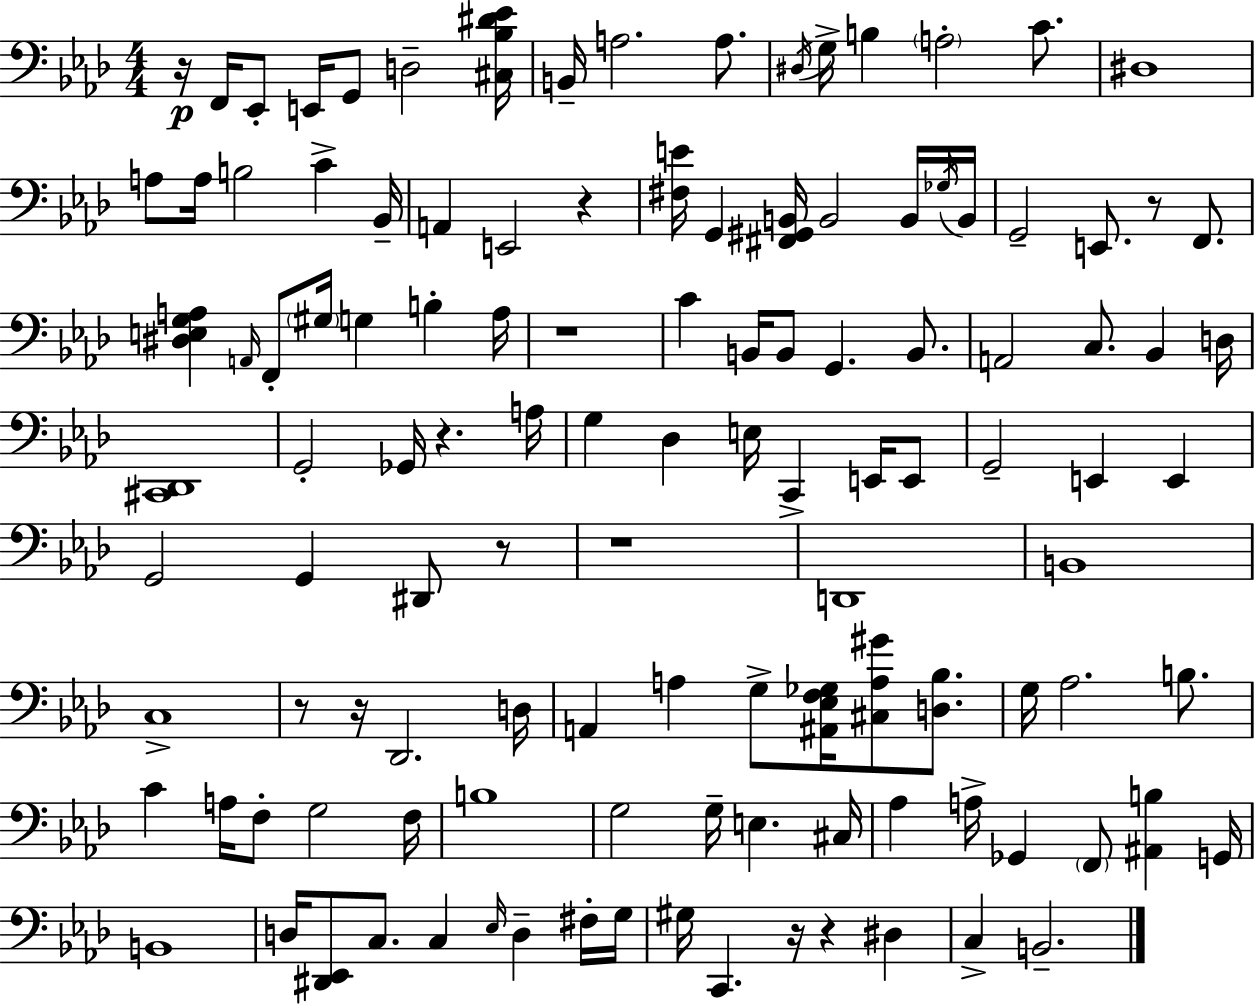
R/s F2/s Eb2/e E2/s G2/e D3/h [C#3,Bb3,D#4,Eb4]/s B2/s A3/h. A3/e. {D#3/s} G3/s B3/q A3/h C4/e. D#3/w A3/e A3/s B3/h C4/q Bb2/s A2/q E2/h R/q [F#3,E4]/s G2/q [F#2,G#2,B2]/s B2/h B2/s {Gb3/s} B2/s G2/h E2/e. R/e F2/e. [D#3,E3,G3,A3]/q {A2/s} F2/e G#3/s G3/q B3/q A3/s R/w C4/q B2/s B2/e G2/q. B2/e. A2/h C3/e. Bb2/q D3/s [C#2,Db2]/w G2/h Gb2/s R/q. A3/s G3/q Db3/q E3/s C2/q E2/s E2/e G2/h E2/q E2/q G2/h G2/q D#2/e R/e R/w D2/w B2/w C3/w R/e R/s Db2/h. D3/s A2/q A3/q G3/e [A#2,Eb3,F3,Gb3]/s [C#3,A3,G#4]/e [D3,Bb3]/e. G3/s Ab3/h. B3/e. C4/q A3/s F3/e G3/h F3/s B3/w G3/h G3/s E3/q. C#3/s Ab3/q A3/s Gb2/q F2/e [A#2,B3]/q G2/s B2/w D3/s [D#2,Eb2]/e C3/e. C3/q {Eb3/s} D3/q F#3/s G3/s G#3/s C2/q. R/s R/q D#3/q C3/q B2/h.